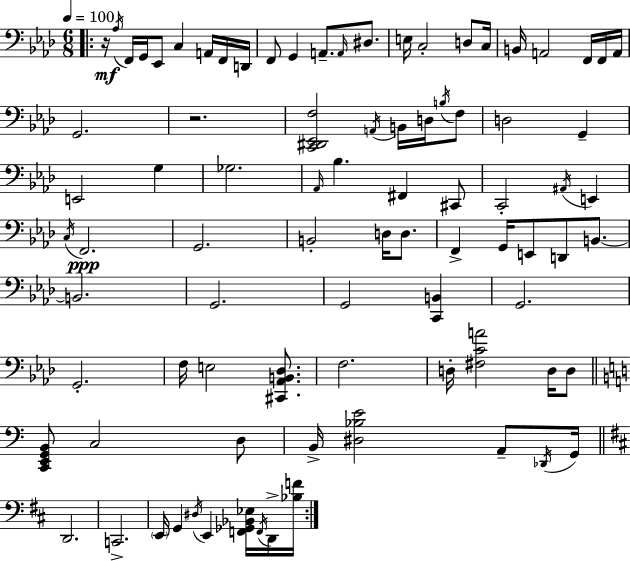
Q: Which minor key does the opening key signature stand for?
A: F minor